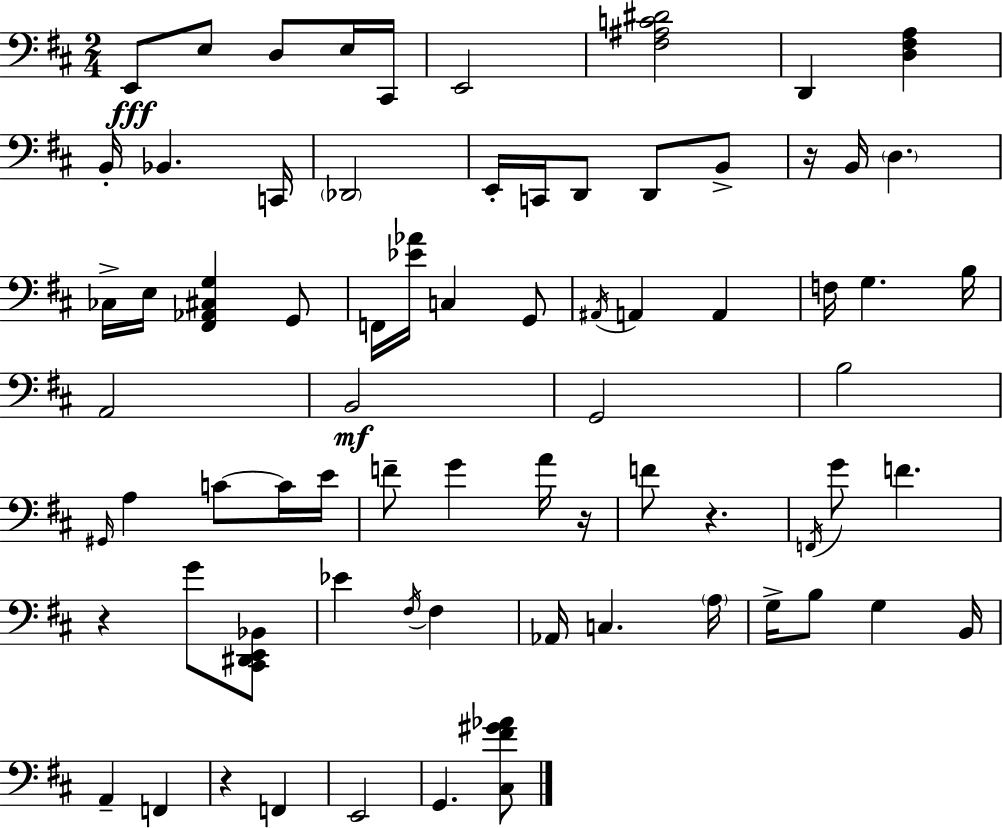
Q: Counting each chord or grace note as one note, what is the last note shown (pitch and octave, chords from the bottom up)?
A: [C#3,F#4,G#4,Ab4]